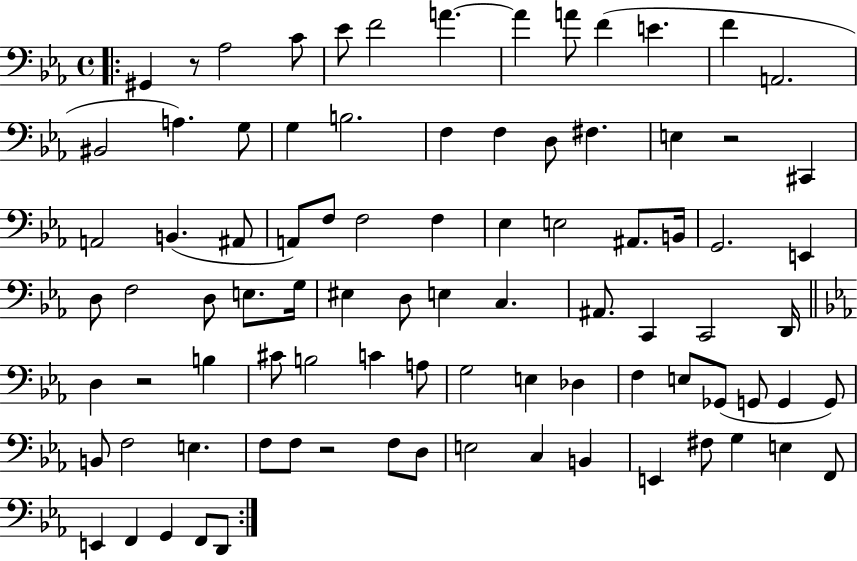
{
  \clef bass
  \time 4/4
  \defaultTimeSignature
  \key ees \major
  \repeat volta 2 { \bar ".|:" gis,4 r8 aes2 c'8 | ees'8 f'2 a'4.~ | a'4 a'8 f'4( e'4. | f'4 a,2. | \break bis,2 a4.) g8 | g4 b2. | f4 f4 d8 fis4. | e4 r2 cis,4 | \break a,2 b,4.( ais,8 | a,8) f8 f2 f4 | ees4 e2 ais,8. b,16 | g,2. e,4 | \break d8 f2 d8 e8. g16 | eis4 d8 e4 c4. | ais,8. c,4 c,2 d,16 | \bar "||" \break \key ees \major d4 r2 b4 | cis'8 b2 c'4 a8 | g2 e4 des4 | f4 e8 ges,8( g,8 g,4 g,8) | \break b,8 f2 e4. | f8 f8 r2 f8 d8 | e2 c4 b,4 | e,4 fis8 g4 e4 f,8 | \break e,4 f,4 g,4 f,8 d,8 | }
}